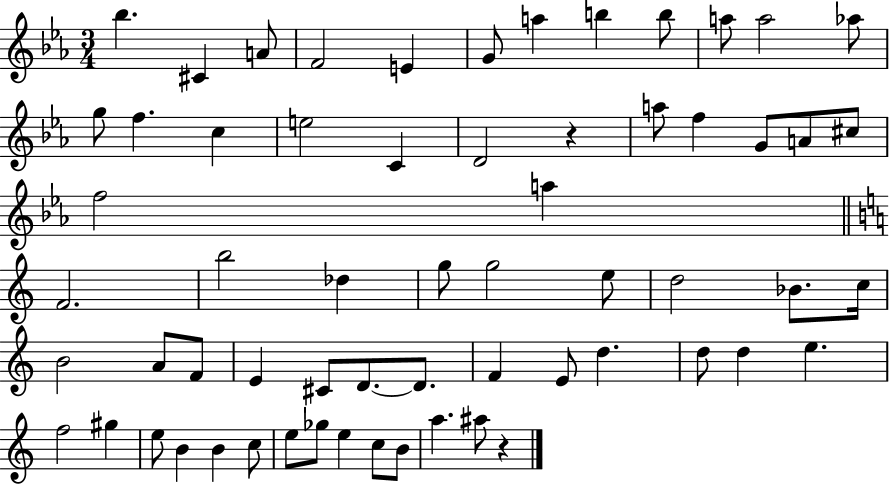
{
  \clef treble
  \numericTimeSignature
  \time 3/4
  \key ees \major
  bes''4. cis'4 a'8 | f'2 e'4 | g'8 a''4 b''4 b''8 | a''8 a''2 aes''8 | \break g''8 f''4. c''4 | e''2 c'4 | d'2 r4 | a''8 f''4 g'8 a'8 cis''8 | \break f''2 a''4 | \bar "||" \break \key c \major f'2. | b''2 des''4 | g''8 g''2 e''8 | d''2 bes'8. c''16 | \break b'2 a'8 f'8 | e'4 cis'8 d'8.~ d'8. | f'4 e'8 d''4. | d''8 d''4 e''4. | \break f''2 gis''4 | e''8 b'4 b'4 c''8 | e''8 ges''8 e''4 c''8 b'8 | a''4. ais''8 r4 | \break \bar "|."
}